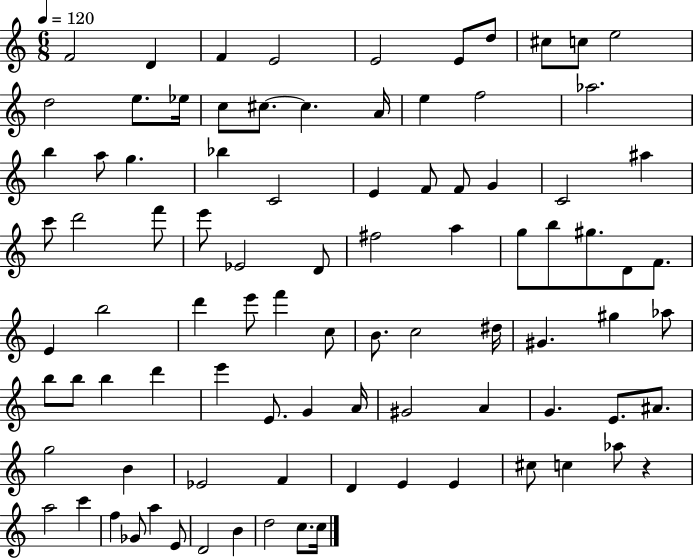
F4/h D4/q F4/q E4/h E4/h E4/e D5/e C#5/e C5/e E5/h D5/h E5/e. Eb5/s C5/e C#5/e. C#5/q. A4/s E5/q F5/h Ab5/h. B5/q A5/e G5/q. Bb5/q C4/h E4/q F4/e F4/e G4/q C4/h A#5/q C6/e D6/h F6/e E6/e Eb4/h D4/e F#5/h A5/q G5/e B5/e G#5/e. D4/e F4/e. E4/q B5/h D6/q E6/e F6/q C5/e B4/e. C5/h D#5/s G#4/q. G#5/q Ab5/e B5/e B5/e B5/q D6/q E6/q E4/e. G4/q A4/s G#4/h A4/q G4/q. E4/e. A#4/e. G5/h B4/q Eb4/h F4/q D4/q E4/q E4/q C#5/e C5/q Ab5/e R/q A5/h C6/q F5/q Gb4/e A5/q E4/e D4/h B4/q D5/h C5/e. C5/s